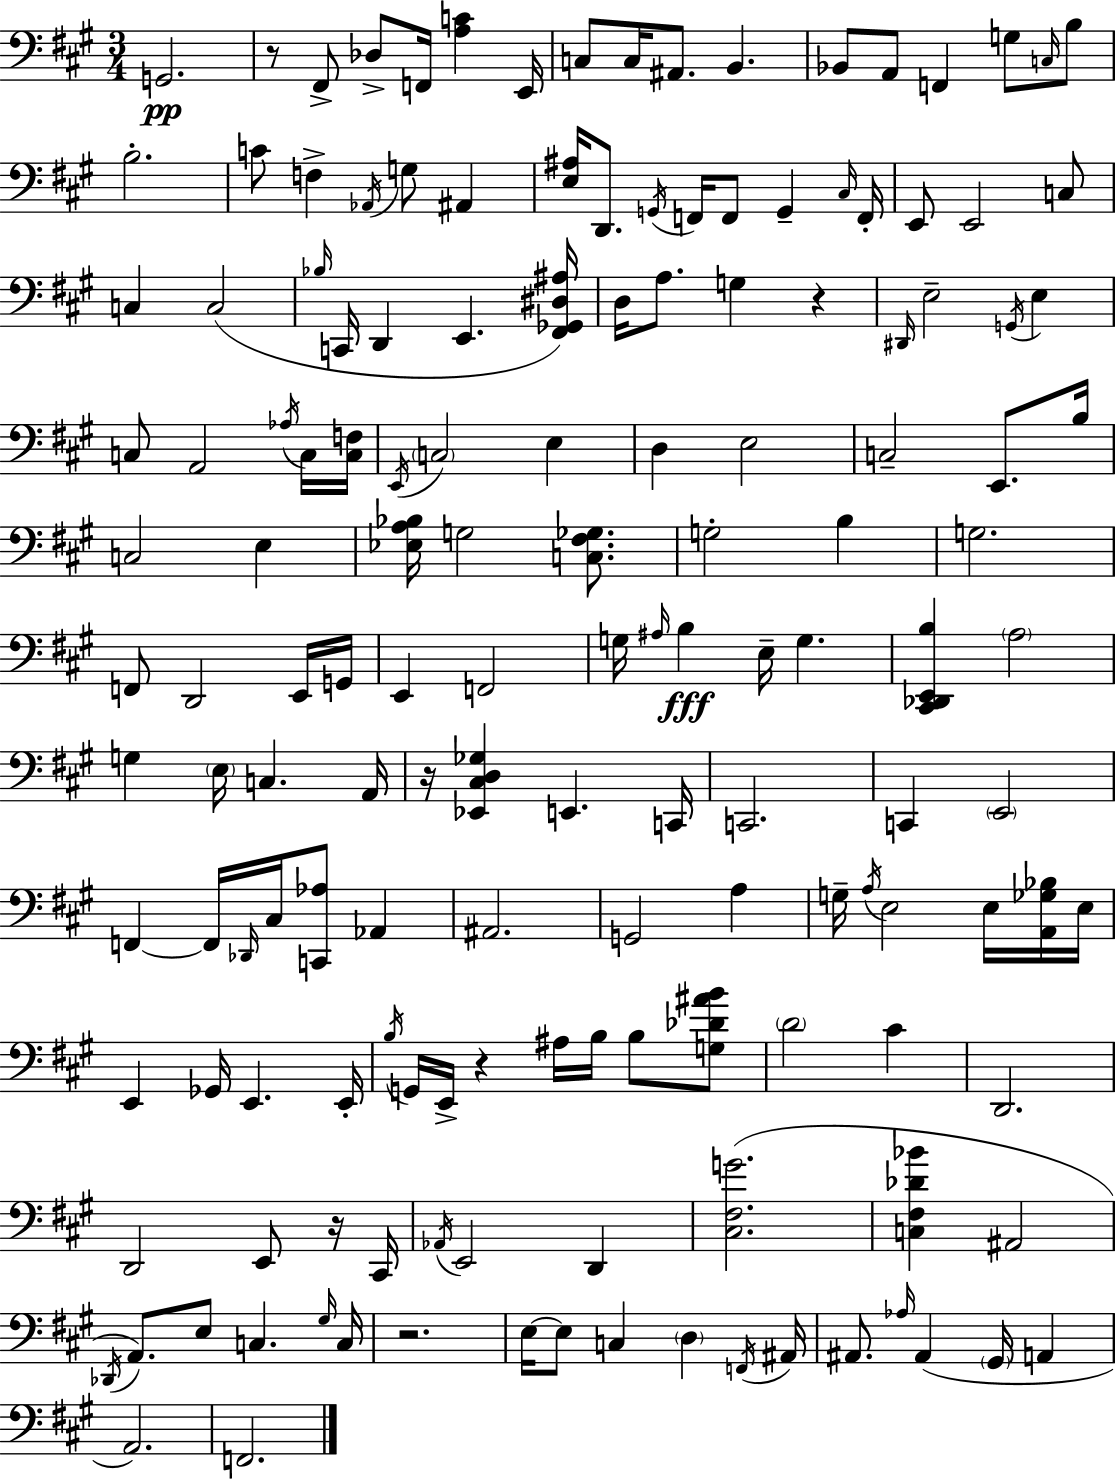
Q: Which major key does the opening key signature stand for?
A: A major